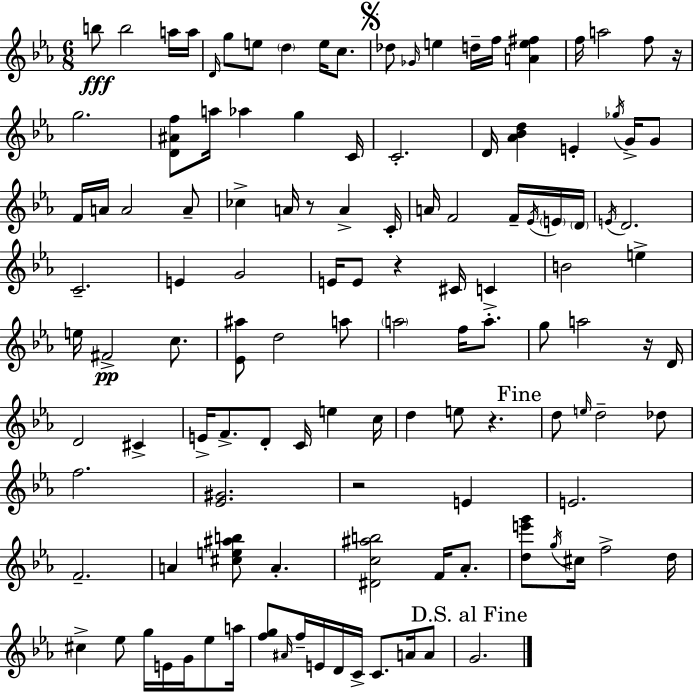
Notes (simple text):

B5/e B5/h A5/s A5/s {D4/s} G5/e E5/e D5/q E5/s C5/e. Db5/e {Gb4/s} E5/q D5/s F5/s [A4,E5,F#5]/q F5/s A5/h F5/e R/s G5/h. [D4,A#4,F5]/e A5/s Ab5/q G5/q C4/s C4/h. D4/s [Ab4,Bb4,D5]/q E4/q {Gb5/s} G4/s G4/e F4/s A4/s A4/h A4/e Cb5/q A4/s R/e A4/q C4/s A4/s F4/h F4/s {Eb4/s} E4/s D4/s {E4/s} D4/h. C4/h. E4/q G4/h E4/s E4/e R/q C#4/s C4/q B4/h E5/q E5/s F#4/h C5/e. [Eb4,A#5]/e D5/h A5/e A5/h F5/s A5/e. G5/e A5/h R/s D4/s D4/h C#4/q E4/s F4/e. D4/e C4/s E5/q C5/s D5/q E5/e R/q. D5/e {E5/s} D5/h Db5/e F5/h. [Eb4,G#4]/h. R/h E4/q E4/h. F4/h. A4/q [C#5,E5,A#5,B5]/e A4/q. [D#4,C5,A#5,B5]/h F4/s Ab4/e. [D5,E6,G6]/e {G5/s} C#5/s F5/h D5/s C#5/q Eb5/e G5/s E4/s G4/s Eb5/e A5/s [F5,G5]/e {A#4/s} F5/s E4/s D4/s C4/s C4/e. A4/s A4/e G4/h.